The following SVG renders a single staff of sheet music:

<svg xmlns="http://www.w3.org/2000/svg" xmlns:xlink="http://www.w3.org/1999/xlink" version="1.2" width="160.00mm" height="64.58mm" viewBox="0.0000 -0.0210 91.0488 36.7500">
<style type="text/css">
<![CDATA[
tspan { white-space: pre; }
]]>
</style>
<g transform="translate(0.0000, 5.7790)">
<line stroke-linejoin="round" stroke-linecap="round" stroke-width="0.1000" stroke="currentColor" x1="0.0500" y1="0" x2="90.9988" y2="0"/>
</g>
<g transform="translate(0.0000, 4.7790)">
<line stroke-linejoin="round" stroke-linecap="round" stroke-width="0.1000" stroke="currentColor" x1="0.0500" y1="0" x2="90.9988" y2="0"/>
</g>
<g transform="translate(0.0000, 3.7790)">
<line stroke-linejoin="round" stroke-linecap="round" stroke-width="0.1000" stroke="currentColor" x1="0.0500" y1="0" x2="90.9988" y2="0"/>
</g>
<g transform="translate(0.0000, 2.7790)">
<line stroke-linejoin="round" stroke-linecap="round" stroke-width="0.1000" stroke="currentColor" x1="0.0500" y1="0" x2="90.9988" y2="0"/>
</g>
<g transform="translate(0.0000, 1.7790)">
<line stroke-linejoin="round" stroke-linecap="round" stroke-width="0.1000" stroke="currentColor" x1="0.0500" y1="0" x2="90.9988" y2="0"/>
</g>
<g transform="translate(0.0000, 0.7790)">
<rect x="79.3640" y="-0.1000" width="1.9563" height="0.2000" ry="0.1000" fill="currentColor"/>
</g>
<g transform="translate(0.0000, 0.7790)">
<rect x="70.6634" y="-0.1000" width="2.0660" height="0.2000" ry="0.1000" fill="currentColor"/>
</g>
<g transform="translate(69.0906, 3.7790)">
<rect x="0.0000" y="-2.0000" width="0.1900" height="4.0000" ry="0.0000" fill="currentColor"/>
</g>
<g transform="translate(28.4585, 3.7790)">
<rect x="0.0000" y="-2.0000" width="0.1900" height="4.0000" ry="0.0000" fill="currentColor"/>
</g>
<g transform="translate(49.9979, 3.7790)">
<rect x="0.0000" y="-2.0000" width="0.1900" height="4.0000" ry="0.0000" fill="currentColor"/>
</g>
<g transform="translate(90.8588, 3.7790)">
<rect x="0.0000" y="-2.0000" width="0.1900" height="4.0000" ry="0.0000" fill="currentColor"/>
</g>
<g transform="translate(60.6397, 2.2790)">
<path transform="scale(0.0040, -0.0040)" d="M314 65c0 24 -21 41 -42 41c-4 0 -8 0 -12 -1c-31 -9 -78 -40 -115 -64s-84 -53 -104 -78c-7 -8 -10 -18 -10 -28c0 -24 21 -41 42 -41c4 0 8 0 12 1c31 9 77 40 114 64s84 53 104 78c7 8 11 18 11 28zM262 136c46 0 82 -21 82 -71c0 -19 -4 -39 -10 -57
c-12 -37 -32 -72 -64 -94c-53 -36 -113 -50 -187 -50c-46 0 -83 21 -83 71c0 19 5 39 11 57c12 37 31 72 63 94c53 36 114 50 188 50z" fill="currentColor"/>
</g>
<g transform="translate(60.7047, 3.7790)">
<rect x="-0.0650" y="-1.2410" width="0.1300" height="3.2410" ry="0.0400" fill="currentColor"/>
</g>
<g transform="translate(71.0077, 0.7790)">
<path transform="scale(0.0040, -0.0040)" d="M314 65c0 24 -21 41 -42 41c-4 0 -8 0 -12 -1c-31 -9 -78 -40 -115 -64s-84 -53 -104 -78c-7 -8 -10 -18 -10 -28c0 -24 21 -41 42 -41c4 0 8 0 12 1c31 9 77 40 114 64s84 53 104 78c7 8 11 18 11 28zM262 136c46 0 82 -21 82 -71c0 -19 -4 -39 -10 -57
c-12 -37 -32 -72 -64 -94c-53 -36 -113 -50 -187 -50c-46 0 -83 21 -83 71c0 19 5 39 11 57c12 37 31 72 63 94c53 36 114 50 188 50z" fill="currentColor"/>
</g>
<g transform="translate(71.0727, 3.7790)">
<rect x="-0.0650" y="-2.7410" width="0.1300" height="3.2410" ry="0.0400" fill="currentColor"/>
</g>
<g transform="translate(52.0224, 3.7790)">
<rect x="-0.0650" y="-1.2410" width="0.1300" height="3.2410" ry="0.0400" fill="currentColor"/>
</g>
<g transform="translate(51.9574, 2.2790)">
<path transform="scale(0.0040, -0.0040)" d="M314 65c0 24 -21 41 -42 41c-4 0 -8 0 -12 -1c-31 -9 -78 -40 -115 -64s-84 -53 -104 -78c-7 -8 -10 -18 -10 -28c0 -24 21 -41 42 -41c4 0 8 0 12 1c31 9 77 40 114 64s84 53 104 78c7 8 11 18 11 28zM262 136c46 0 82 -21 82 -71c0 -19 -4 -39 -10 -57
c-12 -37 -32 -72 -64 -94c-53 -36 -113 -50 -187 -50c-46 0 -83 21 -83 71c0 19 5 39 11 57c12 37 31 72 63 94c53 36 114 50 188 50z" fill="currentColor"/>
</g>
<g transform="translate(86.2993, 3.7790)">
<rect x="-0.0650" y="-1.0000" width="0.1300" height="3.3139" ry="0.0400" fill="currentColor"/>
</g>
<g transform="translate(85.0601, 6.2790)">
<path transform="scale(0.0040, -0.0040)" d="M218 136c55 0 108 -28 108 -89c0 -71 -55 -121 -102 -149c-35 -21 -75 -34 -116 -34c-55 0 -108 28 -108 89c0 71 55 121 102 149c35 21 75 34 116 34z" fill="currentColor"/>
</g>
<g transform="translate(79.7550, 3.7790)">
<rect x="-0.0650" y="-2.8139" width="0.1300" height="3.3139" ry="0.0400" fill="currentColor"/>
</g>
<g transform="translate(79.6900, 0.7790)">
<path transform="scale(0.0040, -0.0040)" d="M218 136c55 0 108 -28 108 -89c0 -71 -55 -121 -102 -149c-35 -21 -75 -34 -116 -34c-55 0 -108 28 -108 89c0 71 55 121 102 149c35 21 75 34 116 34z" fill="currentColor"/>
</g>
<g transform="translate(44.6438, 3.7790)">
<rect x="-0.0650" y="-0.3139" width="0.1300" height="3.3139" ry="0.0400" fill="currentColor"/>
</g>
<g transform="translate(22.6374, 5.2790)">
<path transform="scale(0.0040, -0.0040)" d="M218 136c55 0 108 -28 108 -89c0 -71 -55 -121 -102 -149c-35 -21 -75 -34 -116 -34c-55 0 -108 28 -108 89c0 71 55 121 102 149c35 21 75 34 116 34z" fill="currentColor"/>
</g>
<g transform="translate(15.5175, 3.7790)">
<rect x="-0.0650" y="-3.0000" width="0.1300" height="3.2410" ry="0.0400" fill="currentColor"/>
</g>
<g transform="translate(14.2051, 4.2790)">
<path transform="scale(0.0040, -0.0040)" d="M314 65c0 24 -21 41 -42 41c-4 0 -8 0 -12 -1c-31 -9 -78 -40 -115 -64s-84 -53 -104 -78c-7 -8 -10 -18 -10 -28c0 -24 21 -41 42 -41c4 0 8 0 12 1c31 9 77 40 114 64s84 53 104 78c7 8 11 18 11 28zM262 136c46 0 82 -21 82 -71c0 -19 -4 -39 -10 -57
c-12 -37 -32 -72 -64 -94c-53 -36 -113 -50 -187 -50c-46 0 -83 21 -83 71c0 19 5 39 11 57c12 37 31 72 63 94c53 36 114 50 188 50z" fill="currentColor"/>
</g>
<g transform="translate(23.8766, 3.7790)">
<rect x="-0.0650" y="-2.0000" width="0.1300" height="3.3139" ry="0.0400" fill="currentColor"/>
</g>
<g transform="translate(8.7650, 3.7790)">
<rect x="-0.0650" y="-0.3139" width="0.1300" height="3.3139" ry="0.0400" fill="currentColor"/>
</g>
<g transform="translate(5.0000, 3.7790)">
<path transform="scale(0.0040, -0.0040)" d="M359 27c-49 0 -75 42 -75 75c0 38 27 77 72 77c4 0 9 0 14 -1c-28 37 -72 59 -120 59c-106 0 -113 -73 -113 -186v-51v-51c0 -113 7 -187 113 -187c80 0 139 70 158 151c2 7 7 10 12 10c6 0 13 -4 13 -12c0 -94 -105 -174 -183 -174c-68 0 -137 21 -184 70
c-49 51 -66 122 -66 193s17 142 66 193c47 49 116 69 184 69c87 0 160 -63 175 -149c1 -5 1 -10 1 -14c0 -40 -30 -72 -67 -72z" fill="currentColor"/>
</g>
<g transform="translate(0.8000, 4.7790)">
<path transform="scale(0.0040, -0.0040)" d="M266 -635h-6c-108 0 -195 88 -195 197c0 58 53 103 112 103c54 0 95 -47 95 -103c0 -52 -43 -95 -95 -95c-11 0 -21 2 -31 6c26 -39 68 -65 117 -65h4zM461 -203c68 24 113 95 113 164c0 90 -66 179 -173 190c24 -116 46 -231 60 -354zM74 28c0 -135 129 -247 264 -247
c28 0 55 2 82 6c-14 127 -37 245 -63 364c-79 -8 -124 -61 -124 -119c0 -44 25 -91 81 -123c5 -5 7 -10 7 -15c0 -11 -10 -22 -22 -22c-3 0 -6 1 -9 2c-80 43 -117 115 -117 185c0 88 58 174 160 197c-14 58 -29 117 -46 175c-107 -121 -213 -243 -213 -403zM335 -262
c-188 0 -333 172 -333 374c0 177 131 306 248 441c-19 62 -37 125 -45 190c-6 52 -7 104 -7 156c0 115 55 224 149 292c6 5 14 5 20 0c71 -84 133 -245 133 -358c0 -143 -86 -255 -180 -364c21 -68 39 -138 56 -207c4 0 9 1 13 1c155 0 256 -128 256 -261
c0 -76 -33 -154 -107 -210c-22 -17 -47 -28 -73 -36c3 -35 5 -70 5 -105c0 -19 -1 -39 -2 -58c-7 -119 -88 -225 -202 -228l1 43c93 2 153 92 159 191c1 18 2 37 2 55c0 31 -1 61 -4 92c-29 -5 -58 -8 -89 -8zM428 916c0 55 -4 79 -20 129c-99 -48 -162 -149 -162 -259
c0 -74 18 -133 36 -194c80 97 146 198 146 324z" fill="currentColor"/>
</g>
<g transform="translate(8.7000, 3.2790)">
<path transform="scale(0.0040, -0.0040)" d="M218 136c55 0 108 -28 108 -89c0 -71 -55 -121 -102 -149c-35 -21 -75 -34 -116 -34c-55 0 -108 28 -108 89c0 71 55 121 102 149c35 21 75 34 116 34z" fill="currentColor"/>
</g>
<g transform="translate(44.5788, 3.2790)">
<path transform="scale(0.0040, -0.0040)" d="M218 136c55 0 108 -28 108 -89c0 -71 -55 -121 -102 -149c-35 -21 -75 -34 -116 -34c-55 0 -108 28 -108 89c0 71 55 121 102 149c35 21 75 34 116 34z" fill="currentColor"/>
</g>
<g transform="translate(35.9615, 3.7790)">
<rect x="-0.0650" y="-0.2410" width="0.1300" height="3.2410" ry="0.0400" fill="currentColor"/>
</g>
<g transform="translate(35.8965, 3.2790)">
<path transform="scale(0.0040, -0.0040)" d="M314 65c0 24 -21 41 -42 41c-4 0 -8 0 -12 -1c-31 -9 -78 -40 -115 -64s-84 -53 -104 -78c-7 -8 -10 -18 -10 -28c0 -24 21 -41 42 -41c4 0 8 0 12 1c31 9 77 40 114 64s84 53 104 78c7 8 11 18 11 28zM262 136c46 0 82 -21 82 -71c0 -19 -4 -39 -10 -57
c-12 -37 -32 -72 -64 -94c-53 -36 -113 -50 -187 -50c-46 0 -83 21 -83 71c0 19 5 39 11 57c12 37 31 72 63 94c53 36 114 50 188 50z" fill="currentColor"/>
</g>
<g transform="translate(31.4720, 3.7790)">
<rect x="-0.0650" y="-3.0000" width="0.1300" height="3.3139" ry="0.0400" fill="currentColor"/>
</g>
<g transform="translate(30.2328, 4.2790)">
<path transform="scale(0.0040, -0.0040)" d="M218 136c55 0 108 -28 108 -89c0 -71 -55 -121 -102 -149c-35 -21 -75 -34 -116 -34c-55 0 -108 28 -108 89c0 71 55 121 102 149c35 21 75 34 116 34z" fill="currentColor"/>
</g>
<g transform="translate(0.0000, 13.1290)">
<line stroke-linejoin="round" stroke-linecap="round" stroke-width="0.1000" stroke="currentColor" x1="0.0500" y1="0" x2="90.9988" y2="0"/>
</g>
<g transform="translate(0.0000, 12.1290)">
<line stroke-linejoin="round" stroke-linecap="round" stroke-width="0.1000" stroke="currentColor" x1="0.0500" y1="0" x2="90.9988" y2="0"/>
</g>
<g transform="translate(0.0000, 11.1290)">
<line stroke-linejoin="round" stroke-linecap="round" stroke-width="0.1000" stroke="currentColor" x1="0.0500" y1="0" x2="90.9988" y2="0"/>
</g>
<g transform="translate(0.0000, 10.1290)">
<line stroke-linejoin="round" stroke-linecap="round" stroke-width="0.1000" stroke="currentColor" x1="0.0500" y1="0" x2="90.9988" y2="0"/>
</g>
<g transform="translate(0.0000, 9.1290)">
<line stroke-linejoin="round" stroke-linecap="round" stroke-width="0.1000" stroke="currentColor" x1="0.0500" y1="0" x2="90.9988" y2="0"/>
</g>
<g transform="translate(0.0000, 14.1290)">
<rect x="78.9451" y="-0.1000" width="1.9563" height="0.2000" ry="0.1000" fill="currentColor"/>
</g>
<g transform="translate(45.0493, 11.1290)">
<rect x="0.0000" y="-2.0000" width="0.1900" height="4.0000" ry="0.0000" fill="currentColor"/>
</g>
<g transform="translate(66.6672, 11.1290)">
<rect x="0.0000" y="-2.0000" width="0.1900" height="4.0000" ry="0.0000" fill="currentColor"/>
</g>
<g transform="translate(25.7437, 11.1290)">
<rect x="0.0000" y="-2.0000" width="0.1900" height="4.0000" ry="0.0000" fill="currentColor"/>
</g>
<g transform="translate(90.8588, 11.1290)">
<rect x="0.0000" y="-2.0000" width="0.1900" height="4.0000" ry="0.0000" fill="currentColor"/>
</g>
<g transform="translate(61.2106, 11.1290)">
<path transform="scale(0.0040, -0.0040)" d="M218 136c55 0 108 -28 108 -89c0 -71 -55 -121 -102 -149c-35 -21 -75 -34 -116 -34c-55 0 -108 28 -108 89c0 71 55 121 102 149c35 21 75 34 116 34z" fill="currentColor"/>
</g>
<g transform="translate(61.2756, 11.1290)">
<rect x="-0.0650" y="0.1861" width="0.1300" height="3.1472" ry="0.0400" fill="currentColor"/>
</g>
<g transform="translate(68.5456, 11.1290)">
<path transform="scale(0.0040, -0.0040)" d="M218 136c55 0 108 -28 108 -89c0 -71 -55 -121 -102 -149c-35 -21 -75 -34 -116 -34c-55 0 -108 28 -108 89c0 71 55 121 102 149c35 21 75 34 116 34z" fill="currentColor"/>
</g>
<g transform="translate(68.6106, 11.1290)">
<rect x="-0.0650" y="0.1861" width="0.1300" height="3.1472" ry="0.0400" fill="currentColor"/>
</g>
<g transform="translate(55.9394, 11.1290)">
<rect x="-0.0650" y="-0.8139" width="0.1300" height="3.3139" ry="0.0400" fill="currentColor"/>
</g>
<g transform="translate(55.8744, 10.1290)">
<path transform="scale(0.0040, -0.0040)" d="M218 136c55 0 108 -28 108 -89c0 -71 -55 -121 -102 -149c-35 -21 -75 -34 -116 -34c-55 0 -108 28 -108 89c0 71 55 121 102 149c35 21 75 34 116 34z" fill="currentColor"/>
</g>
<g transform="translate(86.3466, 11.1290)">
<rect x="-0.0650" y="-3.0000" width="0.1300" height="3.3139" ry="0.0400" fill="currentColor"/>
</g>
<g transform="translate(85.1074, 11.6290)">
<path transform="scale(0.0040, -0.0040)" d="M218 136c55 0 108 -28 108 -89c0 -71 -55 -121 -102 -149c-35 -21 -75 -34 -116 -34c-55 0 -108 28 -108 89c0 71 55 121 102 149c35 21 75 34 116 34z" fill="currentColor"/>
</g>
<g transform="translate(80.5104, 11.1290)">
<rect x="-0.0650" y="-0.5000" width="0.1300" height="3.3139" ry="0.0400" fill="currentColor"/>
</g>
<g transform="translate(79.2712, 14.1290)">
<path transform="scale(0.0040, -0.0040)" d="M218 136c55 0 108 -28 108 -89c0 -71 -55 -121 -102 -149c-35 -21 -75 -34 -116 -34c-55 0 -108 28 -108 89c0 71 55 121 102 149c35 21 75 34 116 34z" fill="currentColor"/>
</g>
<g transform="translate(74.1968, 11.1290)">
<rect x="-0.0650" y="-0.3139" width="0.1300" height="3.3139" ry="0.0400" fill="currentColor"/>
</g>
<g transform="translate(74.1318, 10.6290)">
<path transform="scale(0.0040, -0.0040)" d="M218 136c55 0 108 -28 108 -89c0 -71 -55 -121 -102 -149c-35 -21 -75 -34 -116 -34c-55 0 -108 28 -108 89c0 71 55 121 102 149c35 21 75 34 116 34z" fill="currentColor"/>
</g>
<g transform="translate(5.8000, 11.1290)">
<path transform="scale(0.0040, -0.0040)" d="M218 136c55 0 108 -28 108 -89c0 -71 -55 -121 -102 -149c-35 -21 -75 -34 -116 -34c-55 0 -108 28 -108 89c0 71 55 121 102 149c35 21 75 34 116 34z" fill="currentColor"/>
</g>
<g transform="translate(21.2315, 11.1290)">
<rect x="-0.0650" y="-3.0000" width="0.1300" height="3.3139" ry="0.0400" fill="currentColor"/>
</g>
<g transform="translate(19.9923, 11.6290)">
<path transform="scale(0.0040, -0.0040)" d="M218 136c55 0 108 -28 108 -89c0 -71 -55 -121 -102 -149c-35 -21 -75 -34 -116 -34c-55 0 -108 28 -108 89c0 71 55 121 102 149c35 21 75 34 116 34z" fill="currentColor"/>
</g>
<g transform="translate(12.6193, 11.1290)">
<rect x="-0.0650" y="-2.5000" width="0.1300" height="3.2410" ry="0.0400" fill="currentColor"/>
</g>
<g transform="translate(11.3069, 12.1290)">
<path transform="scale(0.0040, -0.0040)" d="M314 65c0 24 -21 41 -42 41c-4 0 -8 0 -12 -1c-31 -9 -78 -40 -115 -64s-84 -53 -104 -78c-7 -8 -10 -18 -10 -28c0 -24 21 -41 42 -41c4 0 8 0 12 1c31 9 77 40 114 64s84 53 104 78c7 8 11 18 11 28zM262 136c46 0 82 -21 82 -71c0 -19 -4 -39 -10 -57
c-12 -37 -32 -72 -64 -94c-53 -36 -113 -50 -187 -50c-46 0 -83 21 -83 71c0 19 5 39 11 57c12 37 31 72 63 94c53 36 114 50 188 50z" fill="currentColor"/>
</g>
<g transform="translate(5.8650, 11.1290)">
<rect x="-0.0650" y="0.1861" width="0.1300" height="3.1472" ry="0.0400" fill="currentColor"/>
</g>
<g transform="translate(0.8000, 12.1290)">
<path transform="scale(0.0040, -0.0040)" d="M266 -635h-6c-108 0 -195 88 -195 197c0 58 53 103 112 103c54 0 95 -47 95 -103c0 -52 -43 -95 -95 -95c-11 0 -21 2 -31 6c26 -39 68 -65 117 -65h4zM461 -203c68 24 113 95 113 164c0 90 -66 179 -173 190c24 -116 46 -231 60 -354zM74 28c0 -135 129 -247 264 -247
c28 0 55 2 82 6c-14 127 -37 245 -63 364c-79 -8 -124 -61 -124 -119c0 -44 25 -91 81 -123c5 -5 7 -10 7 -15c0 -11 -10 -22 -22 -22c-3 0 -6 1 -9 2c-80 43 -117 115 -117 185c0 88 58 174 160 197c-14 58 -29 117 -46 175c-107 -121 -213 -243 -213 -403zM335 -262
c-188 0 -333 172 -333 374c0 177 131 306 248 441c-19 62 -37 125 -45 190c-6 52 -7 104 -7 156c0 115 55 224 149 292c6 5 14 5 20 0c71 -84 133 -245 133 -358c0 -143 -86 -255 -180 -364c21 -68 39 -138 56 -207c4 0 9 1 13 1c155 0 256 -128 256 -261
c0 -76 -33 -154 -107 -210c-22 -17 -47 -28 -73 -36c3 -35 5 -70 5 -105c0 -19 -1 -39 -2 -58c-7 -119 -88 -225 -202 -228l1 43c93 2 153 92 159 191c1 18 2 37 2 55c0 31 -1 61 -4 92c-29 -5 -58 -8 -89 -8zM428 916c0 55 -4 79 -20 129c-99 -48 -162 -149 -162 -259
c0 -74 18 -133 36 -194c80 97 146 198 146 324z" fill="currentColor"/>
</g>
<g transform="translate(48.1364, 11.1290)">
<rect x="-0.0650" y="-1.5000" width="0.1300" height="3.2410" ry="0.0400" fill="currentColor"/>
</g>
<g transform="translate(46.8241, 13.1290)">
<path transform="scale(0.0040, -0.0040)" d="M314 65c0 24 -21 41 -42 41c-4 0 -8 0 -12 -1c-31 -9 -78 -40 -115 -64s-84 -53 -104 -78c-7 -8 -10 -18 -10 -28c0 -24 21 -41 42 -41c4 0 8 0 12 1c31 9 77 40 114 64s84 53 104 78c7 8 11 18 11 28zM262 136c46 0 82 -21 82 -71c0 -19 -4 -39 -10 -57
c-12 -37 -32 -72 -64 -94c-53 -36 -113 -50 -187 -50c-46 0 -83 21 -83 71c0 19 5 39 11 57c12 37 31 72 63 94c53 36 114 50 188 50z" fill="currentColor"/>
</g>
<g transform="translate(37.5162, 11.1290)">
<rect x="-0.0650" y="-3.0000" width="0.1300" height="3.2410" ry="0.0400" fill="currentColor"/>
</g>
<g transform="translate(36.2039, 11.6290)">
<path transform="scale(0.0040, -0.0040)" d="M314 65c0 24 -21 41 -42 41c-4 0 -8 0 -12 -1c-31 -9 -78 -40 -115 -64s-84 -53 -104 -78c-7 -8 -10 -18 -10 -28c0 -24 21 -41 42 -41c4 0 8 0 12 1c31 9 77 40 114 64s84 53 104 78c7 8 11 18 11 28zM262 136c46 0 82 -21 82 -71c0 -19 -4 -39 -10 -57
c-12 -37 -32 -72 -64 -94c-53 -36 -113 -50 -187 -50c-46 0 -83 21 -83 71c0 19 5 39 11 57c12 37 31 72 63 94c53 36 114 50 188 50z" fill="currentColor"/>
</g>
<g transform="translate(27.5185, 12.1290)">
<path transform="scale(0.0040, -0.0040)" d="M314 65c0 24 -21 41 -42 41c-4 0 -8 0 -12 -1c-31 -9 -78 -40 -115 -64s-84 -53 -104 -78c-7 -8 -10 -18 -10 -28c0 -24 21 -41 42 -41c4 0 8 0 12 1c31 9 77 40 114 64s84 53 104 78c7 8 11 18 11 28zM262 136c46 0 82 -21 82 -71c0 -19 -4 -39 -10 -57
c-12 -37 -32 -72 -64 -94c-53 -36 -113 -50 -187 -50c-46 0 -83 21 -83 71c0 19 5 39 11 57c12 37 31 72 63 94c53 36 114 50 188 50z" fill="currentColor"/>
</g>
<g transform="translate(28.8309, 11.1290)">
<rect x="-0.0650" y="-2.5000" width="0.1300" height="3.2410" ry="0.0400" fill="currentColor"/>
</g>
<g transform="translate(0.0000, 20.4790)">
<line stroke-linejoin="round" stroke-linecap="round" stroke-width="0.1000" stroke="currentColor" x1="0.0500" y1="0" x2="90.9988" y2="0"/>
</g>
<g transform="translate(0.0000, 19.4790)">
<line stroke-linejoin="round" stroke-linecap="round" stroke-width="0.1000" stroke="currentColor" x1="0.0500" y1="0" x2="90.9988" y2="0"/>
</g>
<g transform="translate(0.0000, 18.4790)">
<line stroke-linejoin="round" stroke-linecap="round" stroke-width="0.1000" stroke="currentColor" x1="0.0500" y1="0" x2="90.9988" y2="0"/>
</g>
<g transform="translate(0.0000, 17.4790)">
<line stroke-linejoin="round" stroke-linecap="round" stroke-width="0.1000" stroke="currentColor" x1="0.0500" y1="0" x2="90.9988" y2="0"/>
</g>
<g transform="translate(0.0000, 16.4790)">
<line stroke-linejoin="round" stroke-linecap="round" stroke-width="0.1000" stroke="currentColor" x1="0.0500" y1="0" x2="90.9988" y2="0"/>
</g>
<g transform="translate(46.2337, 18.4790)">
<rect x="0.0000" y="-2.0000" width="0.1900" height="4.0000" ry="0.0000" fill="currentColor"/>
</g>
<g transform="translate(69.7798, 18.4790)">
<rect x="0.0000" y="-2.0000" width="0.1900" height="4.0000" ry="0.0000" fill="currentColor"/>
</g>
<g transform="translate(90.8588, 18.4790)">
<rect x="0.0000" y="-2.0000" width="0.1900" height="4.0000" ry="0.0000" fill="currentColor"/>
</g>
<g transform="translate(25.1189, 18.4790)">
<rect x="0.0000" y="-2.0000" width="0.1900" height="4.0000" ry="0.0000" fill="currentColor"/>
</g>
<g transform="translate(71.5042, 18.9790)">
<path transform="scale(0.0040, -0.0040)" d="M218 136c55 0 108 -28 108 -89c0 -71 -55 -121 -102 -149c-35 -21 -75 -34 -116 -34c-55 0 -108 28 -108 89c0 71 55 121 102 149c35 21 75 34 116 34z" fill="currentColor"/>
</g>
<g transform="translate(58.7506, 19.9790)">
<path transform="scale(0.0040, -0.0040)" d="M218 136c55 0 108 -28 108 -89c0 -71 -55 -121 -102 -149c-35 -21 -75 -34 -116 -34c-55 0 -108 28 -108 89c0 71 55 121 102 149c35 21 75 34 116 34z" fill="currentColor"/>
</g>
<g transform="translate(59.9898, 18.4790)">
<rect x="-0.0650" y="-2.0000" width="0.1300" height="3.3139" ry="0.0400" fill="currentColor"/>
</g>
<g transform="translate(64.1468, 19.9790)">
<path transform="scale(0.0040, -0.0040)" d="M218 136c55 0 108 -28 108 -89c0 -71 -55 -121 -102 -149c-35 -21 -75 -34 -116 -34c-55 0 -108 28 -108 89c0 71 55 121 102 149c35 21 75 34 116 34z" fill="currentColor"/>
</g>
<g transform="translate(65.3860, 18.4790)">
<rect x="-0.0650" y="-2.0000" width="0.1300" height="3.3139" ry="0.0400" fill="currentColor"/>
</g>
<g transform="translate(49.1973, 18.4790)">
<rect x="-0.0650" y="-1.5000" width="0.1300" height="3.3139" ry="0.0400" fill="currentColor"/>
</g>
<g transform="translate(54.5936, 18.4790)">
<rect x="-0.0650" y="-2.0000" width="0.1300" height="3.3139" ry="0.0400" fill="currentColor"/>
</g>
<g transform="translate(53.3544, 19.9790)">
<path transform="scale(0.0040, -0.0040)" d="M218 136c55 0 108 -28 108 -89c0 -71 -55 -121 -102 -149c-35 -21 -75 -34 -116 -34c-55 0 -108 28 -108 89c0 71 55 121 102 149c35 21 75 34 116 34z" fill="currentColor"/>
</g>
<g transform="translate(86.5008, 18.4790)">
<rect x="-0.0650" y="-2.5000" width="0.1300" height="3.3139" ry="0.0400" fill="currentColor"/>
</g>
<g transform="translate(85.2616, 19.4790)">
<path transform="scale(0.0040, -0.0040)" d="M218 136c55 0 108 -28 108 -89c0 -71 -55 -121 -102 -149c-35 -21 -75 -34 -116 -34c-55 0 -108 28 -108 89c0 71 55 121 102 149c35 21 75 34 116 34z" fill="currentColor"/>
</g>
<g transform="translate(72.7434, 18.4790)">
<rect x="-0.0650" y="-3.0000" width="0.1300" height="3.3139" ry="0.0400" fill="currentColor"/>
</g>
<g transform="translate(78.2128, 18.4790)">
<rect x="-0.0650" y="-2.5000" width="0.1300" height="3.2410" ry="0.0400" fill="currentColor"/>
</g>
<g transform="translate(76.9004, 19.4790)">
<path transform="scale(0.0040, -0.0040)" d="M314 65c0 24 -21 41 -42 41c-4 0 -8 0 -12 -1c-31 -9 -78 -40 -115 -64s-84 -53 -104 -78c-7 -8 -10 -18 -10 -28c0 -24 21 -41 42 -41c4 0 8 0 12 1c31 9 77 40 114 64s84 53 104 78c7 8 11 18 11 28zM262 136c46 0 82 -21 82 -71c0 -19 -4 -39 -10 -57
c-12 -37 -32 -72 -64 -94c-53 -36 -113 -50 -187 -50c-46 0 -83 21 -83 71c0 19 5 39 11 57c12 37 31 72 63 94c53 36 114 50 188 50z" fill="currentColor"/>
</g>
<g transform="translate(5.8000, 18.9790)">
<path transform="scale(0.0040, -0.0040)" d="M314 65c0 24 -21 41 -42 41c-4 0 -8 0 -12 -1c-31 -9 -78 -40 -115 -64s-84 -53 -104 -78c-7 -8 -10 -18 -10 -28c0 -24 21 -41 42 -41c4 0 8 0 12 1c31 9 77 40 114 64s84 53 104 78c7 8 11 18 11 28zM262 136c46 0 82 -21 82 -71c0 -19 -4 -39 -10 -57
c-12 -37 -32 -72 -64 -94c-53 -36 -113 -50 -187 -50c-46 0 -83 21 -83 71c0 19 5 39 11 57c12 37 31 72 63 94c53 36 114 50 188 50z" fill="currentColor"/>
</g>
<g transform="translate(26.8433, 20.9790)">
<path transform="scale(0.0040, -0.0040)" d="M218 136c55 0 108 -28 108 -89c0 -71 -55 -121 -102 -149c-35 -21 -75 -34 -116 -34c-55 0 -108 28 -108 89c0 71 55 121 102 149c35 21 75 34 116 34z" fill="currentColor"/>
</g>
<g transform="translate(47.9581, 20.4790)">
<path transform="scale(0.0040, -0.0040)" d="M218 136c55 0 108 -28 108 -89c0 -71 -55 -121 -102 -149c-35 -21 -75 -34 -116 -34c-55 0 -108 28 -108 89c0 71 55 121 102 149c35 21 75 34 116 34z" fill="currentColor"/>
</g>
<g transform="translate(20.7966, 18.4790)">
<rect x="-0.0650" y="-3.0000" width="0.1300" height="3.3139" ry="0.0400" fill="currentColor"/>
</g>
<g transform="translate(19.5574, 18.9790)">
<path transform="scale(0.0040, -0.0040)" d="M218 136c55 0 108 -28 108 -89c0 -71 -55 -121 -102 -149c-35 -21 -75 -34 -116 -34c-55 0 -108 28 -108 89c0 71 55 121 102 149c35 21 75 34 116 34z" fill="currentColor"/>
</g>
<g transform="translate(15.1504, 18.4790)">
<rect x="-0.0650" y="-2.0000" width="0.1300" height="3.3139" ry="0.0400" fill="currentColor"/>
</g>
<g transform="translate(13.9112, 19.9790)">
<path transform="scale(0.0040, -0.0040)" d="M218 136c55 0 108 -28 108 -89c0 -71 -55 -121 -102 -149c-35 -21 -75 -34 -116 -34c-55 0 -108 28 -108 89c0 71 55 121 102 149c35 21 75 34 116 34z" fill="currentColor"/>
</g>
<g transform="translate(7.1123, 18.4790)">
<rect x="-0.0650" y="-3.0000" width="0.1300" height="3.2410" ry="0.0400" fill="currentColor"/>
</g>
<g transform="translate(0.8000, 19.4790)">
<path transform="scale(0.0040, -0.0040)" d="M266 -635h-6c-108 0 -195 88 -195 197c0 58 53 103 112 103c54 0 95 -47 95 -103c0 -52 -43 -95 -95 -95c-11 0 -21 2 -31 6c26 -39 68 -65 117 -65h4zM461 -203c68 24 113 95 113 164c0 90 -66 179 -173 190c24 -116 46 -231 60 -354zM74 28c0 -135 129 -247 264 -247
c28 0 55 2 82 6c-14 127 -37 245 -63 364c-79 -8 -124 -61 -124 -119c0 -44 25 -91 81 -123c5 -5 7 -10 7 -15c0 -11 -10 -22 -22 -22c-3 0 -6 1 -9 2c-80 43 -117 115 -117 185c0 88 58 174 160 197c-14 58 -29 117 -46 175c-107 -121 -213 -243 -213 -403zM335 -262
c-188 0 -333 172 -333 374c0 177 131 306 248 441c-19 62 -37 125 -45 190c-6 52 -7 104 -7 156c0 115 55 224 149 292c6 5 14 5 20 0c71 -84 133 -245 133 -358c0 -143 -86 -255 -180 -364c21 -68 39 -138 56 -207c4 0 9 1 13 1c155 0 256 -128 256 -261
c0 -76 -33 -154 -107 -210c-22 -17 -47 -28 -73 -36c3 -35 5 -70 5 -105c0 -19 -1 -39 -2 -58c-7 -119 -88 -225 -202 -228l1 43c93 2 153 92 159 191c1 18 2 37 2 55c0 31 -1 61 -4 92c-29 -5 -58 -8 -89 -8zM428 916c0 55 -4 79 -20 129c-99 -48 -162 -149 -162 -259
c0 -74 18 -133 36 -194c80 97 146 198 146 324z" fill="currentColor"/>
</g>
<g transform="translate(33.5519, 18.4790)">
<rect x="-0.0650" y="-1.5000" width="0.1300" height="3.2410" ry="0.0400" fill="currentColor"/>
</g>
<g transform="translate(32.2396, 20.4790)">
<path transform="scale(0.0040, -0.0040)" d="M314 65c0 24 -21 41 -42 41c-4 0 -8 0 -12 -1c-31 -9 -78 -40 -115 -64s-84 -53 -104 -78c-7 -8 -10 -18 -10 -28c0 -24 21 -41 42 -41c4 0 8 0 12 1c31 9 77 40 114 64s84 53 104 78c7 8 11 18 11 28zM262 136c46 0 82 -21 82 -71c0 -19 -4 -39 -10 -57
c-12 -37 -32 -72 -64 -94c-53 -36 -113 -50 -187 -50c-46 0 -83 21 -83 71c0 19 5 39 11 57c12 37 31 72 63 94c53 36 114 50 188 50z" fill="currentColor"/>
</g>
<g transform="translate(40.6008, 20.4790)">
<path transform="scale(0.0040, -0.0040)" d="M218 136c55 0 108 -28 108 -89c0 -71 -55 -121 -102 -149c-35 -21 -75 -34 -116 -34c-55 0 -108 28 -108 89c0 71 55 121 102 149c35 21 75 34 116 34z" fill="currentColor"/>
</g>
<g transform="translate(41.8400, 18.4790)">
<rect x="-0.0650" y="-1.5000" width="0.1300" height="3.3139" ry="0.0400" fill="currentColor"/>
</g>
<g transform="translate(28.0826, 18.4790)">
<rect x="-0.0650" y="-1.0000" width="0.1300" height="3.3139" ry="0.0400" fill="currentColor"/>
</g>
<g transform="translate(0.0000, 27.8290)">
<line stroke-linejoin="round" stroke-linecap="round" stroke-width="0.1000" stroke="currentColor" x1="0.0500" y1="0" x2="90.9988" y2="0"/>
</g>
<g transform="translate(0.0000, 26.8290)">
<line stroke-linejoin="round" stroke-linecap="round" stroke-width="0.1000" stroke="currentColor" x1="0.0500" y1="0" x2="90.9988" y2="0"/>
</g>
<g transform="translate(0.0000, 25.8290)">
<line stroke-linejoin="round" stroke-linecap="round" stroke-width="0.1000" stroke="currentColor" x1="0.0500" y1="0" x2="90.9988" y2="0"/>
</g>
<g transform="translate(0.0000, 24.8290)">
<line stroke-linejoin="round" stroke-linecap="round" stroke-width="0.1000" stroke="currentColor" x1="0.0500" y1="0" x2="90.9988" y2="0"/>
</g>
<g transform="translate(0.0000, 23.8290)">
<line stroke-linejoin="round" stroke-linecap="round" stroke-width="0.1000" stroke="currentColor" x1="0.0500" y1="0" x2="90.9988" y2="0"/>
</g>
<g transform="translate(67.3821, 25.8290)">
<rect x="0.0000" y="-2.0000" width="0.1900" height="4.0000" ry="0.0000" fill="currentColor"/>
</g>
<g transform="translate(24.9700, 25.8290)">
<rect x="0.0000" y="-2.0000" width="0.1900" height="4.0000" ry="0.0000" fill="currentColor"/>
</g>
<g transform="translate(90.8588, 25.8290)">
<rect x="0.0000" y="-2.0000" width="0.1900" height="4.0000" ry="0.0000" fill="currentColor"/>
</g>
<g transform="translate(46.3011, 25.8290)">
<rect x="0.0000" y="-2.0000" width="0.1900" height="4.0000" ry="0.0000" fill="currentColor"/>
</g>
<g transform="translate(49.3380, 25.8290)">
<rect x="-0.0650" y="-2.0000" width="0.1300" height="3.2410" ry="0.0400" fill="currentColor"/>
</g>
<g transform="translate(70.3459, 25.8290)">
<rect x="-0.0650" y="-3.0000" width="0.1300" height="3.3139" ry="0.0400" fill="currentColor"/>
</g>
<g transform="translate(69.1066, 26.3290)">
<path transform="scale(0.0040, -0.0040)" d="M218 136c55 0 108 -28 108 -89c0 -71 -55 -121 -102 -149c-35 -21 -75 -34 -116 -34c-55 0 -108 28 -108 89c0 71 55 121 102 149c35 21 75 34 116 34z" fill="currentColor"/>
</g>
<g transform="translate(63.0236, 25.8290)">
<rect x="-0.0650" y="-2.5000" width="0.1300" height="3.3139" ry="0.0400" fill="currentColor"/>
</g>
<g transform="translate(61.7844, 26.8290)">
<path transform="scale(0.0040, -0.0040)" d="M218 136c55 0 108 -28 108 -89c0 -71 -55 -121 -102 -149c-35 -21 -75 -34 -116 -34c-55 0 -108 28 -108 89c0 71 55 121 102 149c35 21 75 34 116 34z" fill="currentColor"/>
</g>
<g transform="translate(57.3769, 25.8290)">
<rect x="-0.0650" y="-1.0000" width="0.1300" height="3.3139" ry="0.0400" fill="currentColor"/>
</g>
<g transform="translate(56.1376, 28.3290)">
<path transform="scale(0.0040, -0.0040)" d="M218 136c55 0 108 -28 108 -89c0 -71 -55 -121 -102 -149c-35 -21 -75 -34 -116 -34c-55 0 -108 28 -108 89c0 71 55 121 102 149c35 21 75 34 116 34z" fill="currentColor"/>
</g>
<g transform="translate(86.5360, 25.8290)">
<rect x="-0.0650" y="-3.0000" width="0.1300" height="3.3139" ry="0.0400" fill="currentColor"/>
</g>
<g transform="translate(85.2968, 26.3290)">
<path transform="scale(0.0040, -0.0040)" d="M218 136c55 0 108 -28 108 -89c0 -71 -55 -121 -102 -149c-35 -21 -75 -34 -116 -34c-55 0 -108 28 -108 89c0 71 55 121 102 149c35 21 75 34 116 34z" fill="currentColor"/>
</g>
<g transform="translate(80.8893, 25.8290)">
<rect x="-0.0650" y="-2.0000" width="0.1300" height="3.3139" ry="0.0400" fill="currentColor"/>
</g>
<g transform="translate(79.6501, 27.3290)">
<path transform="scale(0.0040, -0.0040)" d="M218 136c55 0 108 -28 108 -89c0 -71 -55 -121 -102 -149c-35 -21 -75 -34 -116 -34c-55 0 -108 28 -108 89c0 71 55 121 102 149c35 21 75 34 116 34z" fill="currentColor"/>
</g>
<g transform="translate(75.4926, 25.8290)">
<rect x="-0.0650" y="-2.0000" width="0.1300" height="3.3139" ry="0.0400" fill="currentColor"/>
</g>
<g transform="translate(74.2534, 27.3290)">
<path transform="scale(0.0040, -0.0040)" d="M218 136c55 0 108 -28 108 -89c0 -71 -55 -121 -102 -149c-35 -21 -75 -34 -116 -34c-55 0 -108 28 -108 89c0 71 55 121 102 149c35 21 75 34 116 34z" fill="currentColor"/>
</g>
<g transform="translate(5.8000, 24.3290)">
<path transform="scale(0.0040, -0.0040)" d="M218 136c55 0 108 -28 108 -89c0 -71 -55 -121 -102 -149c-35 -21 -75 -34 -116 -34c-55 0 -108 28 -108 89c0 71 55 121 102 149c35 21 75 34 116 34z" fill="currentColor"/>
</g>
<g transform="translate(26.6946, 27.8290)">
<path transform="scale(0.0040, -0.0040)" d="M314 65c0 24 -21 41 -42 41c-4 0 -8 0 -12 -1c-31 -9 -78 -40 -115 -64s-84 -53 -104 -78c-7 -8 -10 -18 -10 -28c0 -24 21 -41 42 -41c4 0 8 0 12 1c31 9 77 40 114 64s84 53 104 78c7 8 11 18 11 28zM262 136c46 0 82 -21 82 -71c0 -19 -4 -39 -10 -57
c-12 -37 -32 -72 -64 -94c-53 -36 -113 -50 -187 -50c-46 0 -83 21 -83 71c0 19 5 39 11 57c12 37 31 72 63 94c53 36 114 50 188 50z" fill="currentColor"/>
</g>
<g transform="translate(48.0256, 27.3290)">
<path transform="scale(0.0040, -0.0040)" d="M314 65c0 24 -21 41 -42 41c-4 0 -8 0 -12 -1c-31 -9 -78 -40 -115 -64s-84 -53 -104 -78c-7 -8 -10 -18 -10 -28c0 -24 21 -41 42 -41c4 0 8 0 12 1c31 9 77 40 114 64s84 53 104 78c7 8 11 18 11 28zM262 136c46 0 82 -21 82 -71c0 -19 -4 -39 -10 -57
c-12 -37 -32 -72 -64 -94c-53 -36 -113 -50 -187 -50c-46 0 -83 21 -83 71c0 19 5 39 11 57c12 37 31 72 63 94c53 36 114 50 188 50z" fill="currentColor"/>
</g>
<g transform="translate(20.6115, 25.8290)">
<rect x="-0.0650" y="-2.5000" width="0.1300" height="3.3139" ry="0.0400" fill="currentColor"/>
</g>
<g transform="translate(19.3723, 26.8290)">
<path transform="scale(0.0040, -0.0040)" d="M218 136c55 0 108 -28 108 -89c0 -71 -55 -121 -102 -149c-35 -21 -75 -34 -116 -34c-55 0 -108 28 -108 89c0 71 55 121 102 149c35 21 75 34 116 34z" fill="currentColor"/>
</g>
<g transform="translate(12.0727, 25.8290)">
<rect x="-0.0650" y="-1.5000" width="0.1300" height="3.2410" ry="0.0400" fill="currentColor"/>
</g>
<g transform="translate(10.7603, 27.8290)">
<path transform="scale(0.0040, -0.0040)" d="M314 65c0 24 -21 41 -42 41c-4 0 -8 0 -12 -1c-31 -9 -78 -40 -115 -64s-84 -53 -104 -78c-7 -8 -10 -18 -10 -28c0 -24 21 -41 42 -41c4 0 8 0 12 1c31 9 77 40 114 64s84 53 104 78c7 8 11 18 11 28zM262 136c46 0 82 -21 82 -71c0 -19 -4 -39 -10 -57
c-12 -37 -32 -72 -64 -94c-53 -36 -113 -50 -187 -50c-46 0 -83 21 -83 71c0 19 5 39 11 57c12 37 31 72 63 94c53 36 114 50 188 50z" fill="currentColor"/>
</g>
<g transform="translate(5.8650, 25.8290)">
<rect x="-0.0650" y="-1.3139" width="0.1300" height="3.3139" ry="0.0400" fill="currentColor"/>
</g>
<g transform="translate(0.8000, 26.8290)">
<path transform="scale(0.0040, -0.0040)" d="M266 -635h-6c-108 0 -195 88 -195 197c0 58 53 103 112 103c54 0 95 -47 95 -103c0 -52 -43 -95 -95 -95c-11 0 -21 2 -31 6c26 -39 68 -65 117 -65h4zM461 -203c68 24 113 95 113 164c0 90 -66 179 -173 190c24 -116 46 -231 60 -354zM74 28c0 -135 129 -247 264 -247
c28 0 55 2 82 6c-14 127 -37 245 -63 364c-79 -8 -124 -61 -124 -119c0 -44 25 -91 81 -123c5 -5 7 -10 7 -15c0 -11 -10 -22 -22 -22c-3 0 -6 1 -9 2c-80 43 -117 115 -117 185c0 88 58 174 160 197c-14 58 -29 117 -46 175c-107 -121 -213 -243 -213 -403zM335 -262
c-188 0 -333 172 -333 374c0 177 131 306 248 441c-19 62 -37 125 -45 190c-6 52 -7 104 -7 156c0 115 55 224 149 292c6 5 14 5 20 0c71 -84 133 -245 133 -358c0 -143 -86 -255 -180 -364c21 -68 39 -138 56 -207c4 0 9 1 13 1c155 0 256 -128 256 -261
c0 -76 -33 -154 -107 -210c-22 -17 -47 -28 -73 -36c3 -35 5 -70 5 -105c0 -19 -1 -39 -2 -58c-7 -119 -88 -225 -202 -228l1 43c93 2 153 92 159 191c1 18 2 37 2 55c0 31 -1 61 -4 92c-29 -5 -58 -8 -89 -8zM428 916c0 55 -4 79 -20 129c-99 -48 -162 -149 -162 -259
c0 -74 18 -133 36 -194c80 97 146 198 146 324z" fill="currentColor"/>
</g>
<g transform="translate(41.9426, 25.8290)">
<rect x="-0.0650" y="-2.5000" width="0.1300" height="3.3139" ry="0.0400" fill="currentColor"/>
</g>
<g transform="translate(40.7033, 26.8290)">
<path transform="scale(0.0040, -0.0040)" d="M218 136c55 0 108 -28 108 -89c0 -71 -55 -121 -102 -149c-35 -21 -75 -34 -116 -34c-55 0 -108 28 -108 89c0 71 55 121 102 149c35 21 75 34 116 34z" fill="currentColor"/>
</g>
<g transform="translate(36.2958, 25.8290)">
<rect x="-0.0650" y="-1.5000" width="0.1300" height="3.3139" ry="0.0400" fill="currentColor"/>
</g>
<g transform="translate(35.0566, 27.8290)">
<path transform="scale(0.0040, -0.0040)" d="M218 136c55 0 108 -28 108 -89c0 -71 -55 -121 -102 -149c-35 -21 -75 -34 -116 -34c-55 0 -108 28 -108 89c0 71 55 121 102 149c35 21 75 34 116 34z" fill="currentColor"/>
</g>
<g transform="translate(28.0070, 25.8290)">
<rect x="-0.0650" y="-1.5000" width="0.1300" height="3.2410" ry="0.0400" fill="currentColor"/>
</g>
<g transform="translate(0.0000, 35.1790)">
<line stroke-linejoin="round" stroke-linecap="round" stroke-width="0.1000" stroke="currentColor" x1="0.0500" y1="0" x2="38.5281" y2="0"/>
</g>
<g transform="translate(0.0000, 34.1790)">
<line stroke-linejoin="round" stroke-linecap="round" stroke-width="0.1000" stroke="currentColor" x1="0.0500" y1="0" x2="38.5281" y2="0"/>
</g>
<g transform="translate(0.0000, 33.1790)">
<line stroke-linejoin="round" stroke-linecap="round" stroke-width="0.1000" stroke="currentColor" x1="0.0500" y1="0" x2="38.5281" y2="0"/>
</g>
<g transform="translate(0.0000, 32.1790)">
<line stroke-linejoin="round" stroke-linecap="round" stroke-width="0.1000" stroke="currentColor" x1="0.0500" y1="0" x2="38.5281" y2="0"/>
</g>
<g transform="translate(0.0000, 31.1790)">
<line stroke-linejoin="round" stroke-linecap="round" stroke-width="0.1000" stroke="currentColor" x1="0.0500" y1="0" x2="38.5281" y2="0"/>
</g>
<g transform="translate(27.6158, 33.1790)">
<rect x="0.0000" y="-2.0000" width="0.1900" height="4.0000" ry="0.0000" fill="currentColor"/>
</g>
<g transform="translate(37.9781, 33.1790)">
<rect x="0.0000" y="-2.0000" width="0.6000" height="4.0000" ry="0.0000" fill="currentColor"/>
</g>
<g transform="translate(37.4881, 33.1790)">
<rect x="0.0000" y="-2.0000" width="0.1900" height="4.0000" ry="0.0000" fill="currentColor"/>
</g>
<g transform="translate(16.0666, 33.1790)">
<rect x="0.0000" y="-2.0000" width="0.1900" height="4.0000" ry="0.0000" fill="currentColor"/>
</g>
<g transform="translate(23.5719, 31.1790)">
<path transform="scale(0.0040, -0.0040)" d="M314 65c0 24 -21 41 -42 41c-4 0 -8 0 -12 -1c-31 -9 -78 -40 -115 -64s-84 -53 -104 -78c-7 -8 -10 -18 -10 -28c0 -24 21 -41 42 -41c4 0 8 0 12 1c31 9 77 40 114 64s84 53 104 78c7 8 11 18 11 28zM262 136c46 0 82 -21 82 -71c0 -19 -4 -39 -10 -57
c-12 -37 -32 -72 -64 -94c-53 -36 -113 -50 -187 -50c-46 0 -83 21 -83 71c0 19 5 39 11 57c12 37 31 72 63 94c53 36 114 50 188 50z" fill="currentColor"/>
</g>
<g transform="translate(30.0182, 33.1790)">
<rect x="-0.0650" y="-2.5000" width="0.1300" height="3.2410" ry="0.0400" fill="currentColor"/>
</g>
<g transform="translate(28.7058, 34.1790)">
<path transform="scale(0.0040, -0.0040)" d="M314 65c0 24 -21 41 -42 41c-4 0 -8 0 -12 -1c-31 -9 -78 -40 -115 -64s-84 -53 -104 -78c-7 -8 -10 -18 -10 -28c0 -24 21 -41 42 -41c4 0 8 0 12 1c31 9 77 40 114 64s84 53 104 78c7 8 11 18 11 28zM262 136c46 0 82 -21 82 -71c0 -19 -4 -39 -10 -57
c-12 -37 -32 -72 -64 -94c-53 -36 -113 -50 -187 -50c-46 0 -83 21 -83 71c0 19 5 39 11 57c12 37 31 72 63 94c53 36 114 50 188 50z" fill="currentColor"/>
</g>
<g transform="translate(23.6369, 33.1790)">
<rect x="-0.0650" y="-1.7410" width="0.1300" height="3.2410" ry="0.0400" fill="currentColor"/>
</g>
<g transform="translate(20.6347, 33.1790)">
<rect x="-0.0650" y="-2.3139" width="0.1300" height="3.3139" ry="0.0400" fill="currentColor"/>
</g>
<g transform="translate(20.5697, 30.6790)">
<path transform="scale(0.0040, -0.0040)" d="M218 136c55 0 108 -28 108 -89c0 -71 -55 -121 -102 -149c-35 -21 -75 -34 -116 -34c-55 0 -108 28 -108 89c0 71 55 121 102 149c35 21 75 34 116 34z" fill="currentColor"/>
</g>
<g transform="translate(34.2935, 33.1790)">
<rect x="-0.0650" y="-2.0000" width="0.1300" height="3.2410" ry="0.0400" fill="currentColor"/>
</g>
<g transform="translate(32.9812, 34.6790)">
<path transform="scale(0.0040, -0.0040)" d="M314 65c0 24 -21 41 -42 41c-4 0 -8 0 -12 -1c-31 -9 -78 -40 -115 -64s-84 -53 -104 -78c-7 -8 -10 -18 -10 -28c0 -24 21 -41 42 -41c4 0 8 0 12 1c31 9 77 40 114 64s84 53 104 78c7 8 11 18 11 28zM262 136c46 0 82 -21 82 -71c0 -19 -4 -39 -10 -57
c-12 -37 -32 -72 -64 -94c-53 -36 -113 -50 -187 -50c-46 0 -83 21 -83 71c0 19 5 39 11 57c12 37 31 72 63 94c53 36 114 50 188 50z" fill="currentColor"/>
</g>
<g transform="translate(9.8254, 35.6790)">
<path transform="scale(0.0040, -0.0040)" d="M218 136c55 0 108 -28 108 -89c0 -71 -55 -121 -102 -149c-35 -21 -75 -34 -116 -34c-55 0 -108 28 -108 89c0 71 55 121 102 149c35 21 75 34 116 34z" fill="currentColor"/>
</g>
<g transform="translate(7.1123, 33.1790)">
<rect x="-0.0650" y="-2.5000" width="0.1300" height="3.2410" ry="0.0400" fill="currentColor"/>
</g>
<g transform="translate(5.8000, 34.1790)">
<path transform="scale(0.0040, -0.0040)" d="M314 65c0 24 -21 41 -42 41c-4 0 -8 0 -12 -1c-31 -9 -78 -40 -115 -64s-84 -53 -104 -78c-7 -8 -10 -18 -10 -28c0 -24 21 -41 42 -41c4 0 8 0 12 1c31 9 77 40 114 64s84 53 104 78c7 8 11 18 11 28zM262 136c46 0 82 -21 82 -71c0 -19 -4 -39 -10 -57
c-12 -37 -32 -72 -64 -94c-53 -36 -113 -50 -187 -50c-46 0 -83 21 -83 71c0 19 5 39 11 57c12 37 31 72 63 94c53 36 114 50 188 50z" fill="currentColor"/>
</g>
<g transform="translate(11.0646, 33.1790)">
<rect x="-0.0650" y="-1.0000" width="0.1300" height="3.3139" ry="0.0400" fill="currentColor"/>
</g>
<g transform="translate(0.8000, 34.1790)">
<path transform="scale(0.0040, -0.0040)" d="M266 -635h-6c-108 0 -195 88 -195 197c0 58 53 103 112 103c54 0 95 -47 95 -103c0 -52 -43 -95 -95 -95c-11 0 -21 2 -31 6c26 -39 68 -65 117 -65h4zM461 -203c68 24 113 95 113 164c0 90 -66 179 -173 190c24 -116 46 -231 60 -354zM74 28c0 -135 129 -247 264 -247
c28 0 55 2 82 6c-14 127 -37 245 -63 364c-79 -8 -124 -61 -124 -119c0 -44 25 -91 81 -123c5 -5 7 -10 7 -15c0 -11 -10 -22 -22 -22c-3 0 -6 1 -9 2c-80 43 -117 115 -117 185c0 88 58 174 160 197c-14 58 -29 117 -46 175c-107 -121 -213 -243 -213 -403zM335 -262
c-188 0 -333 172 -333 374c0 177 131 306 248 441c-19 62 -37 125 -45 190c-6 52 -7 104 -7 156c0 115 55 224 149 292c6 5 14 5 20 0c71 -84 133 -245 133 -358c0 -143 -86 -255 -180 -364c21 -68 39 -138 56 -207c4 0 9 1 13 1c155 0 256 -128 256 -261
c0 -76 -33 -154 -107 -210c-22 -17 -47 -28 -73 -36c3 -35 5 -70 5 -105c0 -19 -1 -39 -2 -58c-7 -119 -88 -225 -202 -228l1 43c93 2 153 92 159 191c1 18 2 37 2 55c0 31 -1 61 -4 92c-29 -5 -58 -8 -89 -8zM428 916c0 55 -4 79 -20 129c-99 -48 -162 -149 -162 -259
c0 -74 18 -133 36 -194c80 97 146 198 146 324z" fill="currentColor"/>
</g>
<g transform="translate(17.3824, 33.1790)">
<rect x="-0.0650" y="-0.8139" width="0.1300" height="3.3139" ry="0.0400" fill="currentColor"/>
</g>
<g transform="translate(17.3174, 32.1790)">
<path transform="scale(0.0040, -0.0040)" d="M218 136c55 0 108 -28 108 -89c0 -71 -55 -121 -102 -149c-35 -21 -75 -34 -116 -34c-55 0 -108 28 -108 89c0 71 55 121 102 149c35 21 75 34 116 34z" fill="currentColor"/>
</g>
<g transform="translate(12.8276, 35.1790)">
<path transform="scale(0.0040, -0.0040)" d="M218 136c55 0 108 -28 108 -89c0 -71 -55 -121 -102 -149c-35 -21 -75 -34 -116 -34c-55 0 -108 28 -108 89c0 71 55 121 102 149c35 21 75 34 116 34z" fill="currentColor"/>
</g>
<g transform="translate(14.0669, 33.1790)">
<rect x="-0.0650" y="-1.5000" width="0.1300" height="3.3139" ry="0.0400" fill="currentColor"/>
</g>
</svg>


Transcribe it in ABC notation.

X:1
T:
M:C
L:1/8
K:C
c2 A4 F2 | A2 c4 c2 | e4 e4 | a4 a2 D2 |
B2 G4 A2 | G4 A4 | E4 d2 B2 | B2 c2 C2 A2 |
A4 F2 A2 | D2 E4 E2 | E2 F2 F2 F2 | A2 G4 G2 |
e2 E4 G2 | E4 E2 G2 | F4 D2 G2 | A2 F2 F2 A2 |
G4 D2 E2 | d2 g2 f4 | G4 F4 |]